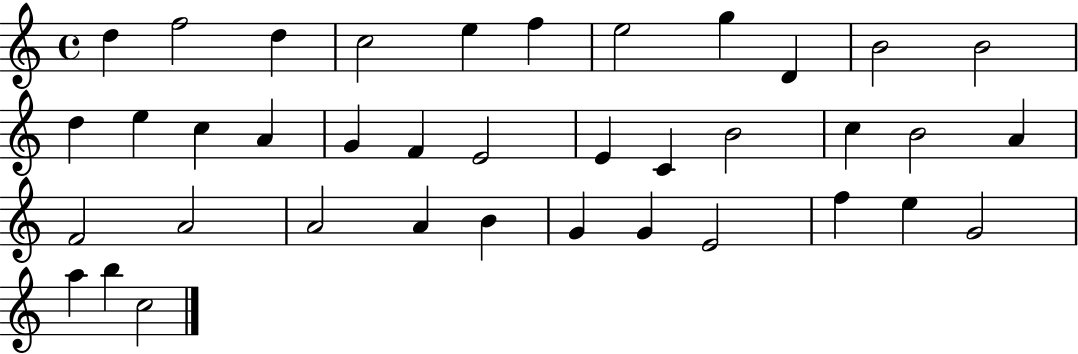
{
  \clef treble
  \time 4/4
  \defaultTimeSignature
  \key c \major
  d''4 f''2 d''4 | c''2 e''4 f''4 | e''2 g''4 d'4 | b'2 b'2 | \break d''4 e''4 c''4 a'4 | g'4 f'4 e'2 | e'4 c'4 b'2 | c''4 b'2 a'4 | \break f'2 a'2 | a'2 a'4 b'4 | g'4 g'4 e'2 | f''4 e''4 g'2 | \break a''4 b''4 c''2 | \bar "|."
}